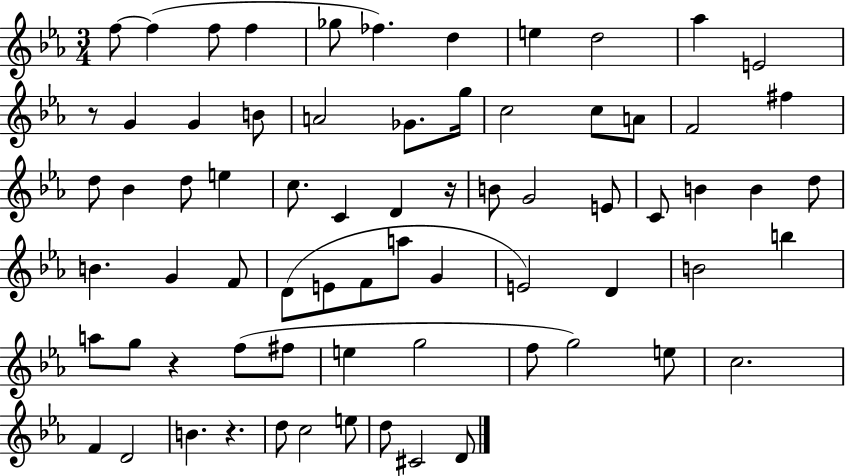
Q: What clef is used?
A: treble